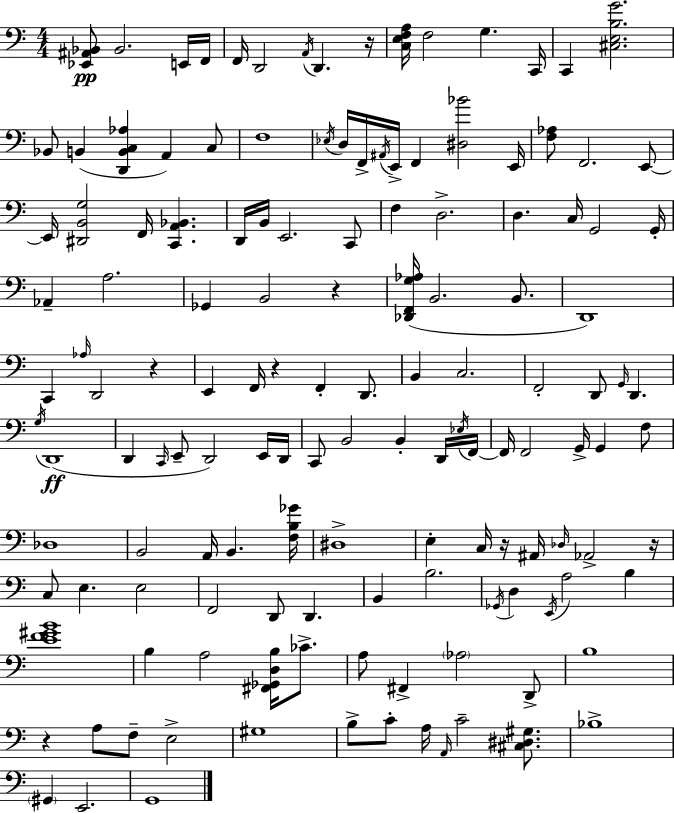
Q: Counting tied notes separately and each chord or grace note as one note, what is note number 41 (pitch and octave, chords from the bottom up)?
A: D3